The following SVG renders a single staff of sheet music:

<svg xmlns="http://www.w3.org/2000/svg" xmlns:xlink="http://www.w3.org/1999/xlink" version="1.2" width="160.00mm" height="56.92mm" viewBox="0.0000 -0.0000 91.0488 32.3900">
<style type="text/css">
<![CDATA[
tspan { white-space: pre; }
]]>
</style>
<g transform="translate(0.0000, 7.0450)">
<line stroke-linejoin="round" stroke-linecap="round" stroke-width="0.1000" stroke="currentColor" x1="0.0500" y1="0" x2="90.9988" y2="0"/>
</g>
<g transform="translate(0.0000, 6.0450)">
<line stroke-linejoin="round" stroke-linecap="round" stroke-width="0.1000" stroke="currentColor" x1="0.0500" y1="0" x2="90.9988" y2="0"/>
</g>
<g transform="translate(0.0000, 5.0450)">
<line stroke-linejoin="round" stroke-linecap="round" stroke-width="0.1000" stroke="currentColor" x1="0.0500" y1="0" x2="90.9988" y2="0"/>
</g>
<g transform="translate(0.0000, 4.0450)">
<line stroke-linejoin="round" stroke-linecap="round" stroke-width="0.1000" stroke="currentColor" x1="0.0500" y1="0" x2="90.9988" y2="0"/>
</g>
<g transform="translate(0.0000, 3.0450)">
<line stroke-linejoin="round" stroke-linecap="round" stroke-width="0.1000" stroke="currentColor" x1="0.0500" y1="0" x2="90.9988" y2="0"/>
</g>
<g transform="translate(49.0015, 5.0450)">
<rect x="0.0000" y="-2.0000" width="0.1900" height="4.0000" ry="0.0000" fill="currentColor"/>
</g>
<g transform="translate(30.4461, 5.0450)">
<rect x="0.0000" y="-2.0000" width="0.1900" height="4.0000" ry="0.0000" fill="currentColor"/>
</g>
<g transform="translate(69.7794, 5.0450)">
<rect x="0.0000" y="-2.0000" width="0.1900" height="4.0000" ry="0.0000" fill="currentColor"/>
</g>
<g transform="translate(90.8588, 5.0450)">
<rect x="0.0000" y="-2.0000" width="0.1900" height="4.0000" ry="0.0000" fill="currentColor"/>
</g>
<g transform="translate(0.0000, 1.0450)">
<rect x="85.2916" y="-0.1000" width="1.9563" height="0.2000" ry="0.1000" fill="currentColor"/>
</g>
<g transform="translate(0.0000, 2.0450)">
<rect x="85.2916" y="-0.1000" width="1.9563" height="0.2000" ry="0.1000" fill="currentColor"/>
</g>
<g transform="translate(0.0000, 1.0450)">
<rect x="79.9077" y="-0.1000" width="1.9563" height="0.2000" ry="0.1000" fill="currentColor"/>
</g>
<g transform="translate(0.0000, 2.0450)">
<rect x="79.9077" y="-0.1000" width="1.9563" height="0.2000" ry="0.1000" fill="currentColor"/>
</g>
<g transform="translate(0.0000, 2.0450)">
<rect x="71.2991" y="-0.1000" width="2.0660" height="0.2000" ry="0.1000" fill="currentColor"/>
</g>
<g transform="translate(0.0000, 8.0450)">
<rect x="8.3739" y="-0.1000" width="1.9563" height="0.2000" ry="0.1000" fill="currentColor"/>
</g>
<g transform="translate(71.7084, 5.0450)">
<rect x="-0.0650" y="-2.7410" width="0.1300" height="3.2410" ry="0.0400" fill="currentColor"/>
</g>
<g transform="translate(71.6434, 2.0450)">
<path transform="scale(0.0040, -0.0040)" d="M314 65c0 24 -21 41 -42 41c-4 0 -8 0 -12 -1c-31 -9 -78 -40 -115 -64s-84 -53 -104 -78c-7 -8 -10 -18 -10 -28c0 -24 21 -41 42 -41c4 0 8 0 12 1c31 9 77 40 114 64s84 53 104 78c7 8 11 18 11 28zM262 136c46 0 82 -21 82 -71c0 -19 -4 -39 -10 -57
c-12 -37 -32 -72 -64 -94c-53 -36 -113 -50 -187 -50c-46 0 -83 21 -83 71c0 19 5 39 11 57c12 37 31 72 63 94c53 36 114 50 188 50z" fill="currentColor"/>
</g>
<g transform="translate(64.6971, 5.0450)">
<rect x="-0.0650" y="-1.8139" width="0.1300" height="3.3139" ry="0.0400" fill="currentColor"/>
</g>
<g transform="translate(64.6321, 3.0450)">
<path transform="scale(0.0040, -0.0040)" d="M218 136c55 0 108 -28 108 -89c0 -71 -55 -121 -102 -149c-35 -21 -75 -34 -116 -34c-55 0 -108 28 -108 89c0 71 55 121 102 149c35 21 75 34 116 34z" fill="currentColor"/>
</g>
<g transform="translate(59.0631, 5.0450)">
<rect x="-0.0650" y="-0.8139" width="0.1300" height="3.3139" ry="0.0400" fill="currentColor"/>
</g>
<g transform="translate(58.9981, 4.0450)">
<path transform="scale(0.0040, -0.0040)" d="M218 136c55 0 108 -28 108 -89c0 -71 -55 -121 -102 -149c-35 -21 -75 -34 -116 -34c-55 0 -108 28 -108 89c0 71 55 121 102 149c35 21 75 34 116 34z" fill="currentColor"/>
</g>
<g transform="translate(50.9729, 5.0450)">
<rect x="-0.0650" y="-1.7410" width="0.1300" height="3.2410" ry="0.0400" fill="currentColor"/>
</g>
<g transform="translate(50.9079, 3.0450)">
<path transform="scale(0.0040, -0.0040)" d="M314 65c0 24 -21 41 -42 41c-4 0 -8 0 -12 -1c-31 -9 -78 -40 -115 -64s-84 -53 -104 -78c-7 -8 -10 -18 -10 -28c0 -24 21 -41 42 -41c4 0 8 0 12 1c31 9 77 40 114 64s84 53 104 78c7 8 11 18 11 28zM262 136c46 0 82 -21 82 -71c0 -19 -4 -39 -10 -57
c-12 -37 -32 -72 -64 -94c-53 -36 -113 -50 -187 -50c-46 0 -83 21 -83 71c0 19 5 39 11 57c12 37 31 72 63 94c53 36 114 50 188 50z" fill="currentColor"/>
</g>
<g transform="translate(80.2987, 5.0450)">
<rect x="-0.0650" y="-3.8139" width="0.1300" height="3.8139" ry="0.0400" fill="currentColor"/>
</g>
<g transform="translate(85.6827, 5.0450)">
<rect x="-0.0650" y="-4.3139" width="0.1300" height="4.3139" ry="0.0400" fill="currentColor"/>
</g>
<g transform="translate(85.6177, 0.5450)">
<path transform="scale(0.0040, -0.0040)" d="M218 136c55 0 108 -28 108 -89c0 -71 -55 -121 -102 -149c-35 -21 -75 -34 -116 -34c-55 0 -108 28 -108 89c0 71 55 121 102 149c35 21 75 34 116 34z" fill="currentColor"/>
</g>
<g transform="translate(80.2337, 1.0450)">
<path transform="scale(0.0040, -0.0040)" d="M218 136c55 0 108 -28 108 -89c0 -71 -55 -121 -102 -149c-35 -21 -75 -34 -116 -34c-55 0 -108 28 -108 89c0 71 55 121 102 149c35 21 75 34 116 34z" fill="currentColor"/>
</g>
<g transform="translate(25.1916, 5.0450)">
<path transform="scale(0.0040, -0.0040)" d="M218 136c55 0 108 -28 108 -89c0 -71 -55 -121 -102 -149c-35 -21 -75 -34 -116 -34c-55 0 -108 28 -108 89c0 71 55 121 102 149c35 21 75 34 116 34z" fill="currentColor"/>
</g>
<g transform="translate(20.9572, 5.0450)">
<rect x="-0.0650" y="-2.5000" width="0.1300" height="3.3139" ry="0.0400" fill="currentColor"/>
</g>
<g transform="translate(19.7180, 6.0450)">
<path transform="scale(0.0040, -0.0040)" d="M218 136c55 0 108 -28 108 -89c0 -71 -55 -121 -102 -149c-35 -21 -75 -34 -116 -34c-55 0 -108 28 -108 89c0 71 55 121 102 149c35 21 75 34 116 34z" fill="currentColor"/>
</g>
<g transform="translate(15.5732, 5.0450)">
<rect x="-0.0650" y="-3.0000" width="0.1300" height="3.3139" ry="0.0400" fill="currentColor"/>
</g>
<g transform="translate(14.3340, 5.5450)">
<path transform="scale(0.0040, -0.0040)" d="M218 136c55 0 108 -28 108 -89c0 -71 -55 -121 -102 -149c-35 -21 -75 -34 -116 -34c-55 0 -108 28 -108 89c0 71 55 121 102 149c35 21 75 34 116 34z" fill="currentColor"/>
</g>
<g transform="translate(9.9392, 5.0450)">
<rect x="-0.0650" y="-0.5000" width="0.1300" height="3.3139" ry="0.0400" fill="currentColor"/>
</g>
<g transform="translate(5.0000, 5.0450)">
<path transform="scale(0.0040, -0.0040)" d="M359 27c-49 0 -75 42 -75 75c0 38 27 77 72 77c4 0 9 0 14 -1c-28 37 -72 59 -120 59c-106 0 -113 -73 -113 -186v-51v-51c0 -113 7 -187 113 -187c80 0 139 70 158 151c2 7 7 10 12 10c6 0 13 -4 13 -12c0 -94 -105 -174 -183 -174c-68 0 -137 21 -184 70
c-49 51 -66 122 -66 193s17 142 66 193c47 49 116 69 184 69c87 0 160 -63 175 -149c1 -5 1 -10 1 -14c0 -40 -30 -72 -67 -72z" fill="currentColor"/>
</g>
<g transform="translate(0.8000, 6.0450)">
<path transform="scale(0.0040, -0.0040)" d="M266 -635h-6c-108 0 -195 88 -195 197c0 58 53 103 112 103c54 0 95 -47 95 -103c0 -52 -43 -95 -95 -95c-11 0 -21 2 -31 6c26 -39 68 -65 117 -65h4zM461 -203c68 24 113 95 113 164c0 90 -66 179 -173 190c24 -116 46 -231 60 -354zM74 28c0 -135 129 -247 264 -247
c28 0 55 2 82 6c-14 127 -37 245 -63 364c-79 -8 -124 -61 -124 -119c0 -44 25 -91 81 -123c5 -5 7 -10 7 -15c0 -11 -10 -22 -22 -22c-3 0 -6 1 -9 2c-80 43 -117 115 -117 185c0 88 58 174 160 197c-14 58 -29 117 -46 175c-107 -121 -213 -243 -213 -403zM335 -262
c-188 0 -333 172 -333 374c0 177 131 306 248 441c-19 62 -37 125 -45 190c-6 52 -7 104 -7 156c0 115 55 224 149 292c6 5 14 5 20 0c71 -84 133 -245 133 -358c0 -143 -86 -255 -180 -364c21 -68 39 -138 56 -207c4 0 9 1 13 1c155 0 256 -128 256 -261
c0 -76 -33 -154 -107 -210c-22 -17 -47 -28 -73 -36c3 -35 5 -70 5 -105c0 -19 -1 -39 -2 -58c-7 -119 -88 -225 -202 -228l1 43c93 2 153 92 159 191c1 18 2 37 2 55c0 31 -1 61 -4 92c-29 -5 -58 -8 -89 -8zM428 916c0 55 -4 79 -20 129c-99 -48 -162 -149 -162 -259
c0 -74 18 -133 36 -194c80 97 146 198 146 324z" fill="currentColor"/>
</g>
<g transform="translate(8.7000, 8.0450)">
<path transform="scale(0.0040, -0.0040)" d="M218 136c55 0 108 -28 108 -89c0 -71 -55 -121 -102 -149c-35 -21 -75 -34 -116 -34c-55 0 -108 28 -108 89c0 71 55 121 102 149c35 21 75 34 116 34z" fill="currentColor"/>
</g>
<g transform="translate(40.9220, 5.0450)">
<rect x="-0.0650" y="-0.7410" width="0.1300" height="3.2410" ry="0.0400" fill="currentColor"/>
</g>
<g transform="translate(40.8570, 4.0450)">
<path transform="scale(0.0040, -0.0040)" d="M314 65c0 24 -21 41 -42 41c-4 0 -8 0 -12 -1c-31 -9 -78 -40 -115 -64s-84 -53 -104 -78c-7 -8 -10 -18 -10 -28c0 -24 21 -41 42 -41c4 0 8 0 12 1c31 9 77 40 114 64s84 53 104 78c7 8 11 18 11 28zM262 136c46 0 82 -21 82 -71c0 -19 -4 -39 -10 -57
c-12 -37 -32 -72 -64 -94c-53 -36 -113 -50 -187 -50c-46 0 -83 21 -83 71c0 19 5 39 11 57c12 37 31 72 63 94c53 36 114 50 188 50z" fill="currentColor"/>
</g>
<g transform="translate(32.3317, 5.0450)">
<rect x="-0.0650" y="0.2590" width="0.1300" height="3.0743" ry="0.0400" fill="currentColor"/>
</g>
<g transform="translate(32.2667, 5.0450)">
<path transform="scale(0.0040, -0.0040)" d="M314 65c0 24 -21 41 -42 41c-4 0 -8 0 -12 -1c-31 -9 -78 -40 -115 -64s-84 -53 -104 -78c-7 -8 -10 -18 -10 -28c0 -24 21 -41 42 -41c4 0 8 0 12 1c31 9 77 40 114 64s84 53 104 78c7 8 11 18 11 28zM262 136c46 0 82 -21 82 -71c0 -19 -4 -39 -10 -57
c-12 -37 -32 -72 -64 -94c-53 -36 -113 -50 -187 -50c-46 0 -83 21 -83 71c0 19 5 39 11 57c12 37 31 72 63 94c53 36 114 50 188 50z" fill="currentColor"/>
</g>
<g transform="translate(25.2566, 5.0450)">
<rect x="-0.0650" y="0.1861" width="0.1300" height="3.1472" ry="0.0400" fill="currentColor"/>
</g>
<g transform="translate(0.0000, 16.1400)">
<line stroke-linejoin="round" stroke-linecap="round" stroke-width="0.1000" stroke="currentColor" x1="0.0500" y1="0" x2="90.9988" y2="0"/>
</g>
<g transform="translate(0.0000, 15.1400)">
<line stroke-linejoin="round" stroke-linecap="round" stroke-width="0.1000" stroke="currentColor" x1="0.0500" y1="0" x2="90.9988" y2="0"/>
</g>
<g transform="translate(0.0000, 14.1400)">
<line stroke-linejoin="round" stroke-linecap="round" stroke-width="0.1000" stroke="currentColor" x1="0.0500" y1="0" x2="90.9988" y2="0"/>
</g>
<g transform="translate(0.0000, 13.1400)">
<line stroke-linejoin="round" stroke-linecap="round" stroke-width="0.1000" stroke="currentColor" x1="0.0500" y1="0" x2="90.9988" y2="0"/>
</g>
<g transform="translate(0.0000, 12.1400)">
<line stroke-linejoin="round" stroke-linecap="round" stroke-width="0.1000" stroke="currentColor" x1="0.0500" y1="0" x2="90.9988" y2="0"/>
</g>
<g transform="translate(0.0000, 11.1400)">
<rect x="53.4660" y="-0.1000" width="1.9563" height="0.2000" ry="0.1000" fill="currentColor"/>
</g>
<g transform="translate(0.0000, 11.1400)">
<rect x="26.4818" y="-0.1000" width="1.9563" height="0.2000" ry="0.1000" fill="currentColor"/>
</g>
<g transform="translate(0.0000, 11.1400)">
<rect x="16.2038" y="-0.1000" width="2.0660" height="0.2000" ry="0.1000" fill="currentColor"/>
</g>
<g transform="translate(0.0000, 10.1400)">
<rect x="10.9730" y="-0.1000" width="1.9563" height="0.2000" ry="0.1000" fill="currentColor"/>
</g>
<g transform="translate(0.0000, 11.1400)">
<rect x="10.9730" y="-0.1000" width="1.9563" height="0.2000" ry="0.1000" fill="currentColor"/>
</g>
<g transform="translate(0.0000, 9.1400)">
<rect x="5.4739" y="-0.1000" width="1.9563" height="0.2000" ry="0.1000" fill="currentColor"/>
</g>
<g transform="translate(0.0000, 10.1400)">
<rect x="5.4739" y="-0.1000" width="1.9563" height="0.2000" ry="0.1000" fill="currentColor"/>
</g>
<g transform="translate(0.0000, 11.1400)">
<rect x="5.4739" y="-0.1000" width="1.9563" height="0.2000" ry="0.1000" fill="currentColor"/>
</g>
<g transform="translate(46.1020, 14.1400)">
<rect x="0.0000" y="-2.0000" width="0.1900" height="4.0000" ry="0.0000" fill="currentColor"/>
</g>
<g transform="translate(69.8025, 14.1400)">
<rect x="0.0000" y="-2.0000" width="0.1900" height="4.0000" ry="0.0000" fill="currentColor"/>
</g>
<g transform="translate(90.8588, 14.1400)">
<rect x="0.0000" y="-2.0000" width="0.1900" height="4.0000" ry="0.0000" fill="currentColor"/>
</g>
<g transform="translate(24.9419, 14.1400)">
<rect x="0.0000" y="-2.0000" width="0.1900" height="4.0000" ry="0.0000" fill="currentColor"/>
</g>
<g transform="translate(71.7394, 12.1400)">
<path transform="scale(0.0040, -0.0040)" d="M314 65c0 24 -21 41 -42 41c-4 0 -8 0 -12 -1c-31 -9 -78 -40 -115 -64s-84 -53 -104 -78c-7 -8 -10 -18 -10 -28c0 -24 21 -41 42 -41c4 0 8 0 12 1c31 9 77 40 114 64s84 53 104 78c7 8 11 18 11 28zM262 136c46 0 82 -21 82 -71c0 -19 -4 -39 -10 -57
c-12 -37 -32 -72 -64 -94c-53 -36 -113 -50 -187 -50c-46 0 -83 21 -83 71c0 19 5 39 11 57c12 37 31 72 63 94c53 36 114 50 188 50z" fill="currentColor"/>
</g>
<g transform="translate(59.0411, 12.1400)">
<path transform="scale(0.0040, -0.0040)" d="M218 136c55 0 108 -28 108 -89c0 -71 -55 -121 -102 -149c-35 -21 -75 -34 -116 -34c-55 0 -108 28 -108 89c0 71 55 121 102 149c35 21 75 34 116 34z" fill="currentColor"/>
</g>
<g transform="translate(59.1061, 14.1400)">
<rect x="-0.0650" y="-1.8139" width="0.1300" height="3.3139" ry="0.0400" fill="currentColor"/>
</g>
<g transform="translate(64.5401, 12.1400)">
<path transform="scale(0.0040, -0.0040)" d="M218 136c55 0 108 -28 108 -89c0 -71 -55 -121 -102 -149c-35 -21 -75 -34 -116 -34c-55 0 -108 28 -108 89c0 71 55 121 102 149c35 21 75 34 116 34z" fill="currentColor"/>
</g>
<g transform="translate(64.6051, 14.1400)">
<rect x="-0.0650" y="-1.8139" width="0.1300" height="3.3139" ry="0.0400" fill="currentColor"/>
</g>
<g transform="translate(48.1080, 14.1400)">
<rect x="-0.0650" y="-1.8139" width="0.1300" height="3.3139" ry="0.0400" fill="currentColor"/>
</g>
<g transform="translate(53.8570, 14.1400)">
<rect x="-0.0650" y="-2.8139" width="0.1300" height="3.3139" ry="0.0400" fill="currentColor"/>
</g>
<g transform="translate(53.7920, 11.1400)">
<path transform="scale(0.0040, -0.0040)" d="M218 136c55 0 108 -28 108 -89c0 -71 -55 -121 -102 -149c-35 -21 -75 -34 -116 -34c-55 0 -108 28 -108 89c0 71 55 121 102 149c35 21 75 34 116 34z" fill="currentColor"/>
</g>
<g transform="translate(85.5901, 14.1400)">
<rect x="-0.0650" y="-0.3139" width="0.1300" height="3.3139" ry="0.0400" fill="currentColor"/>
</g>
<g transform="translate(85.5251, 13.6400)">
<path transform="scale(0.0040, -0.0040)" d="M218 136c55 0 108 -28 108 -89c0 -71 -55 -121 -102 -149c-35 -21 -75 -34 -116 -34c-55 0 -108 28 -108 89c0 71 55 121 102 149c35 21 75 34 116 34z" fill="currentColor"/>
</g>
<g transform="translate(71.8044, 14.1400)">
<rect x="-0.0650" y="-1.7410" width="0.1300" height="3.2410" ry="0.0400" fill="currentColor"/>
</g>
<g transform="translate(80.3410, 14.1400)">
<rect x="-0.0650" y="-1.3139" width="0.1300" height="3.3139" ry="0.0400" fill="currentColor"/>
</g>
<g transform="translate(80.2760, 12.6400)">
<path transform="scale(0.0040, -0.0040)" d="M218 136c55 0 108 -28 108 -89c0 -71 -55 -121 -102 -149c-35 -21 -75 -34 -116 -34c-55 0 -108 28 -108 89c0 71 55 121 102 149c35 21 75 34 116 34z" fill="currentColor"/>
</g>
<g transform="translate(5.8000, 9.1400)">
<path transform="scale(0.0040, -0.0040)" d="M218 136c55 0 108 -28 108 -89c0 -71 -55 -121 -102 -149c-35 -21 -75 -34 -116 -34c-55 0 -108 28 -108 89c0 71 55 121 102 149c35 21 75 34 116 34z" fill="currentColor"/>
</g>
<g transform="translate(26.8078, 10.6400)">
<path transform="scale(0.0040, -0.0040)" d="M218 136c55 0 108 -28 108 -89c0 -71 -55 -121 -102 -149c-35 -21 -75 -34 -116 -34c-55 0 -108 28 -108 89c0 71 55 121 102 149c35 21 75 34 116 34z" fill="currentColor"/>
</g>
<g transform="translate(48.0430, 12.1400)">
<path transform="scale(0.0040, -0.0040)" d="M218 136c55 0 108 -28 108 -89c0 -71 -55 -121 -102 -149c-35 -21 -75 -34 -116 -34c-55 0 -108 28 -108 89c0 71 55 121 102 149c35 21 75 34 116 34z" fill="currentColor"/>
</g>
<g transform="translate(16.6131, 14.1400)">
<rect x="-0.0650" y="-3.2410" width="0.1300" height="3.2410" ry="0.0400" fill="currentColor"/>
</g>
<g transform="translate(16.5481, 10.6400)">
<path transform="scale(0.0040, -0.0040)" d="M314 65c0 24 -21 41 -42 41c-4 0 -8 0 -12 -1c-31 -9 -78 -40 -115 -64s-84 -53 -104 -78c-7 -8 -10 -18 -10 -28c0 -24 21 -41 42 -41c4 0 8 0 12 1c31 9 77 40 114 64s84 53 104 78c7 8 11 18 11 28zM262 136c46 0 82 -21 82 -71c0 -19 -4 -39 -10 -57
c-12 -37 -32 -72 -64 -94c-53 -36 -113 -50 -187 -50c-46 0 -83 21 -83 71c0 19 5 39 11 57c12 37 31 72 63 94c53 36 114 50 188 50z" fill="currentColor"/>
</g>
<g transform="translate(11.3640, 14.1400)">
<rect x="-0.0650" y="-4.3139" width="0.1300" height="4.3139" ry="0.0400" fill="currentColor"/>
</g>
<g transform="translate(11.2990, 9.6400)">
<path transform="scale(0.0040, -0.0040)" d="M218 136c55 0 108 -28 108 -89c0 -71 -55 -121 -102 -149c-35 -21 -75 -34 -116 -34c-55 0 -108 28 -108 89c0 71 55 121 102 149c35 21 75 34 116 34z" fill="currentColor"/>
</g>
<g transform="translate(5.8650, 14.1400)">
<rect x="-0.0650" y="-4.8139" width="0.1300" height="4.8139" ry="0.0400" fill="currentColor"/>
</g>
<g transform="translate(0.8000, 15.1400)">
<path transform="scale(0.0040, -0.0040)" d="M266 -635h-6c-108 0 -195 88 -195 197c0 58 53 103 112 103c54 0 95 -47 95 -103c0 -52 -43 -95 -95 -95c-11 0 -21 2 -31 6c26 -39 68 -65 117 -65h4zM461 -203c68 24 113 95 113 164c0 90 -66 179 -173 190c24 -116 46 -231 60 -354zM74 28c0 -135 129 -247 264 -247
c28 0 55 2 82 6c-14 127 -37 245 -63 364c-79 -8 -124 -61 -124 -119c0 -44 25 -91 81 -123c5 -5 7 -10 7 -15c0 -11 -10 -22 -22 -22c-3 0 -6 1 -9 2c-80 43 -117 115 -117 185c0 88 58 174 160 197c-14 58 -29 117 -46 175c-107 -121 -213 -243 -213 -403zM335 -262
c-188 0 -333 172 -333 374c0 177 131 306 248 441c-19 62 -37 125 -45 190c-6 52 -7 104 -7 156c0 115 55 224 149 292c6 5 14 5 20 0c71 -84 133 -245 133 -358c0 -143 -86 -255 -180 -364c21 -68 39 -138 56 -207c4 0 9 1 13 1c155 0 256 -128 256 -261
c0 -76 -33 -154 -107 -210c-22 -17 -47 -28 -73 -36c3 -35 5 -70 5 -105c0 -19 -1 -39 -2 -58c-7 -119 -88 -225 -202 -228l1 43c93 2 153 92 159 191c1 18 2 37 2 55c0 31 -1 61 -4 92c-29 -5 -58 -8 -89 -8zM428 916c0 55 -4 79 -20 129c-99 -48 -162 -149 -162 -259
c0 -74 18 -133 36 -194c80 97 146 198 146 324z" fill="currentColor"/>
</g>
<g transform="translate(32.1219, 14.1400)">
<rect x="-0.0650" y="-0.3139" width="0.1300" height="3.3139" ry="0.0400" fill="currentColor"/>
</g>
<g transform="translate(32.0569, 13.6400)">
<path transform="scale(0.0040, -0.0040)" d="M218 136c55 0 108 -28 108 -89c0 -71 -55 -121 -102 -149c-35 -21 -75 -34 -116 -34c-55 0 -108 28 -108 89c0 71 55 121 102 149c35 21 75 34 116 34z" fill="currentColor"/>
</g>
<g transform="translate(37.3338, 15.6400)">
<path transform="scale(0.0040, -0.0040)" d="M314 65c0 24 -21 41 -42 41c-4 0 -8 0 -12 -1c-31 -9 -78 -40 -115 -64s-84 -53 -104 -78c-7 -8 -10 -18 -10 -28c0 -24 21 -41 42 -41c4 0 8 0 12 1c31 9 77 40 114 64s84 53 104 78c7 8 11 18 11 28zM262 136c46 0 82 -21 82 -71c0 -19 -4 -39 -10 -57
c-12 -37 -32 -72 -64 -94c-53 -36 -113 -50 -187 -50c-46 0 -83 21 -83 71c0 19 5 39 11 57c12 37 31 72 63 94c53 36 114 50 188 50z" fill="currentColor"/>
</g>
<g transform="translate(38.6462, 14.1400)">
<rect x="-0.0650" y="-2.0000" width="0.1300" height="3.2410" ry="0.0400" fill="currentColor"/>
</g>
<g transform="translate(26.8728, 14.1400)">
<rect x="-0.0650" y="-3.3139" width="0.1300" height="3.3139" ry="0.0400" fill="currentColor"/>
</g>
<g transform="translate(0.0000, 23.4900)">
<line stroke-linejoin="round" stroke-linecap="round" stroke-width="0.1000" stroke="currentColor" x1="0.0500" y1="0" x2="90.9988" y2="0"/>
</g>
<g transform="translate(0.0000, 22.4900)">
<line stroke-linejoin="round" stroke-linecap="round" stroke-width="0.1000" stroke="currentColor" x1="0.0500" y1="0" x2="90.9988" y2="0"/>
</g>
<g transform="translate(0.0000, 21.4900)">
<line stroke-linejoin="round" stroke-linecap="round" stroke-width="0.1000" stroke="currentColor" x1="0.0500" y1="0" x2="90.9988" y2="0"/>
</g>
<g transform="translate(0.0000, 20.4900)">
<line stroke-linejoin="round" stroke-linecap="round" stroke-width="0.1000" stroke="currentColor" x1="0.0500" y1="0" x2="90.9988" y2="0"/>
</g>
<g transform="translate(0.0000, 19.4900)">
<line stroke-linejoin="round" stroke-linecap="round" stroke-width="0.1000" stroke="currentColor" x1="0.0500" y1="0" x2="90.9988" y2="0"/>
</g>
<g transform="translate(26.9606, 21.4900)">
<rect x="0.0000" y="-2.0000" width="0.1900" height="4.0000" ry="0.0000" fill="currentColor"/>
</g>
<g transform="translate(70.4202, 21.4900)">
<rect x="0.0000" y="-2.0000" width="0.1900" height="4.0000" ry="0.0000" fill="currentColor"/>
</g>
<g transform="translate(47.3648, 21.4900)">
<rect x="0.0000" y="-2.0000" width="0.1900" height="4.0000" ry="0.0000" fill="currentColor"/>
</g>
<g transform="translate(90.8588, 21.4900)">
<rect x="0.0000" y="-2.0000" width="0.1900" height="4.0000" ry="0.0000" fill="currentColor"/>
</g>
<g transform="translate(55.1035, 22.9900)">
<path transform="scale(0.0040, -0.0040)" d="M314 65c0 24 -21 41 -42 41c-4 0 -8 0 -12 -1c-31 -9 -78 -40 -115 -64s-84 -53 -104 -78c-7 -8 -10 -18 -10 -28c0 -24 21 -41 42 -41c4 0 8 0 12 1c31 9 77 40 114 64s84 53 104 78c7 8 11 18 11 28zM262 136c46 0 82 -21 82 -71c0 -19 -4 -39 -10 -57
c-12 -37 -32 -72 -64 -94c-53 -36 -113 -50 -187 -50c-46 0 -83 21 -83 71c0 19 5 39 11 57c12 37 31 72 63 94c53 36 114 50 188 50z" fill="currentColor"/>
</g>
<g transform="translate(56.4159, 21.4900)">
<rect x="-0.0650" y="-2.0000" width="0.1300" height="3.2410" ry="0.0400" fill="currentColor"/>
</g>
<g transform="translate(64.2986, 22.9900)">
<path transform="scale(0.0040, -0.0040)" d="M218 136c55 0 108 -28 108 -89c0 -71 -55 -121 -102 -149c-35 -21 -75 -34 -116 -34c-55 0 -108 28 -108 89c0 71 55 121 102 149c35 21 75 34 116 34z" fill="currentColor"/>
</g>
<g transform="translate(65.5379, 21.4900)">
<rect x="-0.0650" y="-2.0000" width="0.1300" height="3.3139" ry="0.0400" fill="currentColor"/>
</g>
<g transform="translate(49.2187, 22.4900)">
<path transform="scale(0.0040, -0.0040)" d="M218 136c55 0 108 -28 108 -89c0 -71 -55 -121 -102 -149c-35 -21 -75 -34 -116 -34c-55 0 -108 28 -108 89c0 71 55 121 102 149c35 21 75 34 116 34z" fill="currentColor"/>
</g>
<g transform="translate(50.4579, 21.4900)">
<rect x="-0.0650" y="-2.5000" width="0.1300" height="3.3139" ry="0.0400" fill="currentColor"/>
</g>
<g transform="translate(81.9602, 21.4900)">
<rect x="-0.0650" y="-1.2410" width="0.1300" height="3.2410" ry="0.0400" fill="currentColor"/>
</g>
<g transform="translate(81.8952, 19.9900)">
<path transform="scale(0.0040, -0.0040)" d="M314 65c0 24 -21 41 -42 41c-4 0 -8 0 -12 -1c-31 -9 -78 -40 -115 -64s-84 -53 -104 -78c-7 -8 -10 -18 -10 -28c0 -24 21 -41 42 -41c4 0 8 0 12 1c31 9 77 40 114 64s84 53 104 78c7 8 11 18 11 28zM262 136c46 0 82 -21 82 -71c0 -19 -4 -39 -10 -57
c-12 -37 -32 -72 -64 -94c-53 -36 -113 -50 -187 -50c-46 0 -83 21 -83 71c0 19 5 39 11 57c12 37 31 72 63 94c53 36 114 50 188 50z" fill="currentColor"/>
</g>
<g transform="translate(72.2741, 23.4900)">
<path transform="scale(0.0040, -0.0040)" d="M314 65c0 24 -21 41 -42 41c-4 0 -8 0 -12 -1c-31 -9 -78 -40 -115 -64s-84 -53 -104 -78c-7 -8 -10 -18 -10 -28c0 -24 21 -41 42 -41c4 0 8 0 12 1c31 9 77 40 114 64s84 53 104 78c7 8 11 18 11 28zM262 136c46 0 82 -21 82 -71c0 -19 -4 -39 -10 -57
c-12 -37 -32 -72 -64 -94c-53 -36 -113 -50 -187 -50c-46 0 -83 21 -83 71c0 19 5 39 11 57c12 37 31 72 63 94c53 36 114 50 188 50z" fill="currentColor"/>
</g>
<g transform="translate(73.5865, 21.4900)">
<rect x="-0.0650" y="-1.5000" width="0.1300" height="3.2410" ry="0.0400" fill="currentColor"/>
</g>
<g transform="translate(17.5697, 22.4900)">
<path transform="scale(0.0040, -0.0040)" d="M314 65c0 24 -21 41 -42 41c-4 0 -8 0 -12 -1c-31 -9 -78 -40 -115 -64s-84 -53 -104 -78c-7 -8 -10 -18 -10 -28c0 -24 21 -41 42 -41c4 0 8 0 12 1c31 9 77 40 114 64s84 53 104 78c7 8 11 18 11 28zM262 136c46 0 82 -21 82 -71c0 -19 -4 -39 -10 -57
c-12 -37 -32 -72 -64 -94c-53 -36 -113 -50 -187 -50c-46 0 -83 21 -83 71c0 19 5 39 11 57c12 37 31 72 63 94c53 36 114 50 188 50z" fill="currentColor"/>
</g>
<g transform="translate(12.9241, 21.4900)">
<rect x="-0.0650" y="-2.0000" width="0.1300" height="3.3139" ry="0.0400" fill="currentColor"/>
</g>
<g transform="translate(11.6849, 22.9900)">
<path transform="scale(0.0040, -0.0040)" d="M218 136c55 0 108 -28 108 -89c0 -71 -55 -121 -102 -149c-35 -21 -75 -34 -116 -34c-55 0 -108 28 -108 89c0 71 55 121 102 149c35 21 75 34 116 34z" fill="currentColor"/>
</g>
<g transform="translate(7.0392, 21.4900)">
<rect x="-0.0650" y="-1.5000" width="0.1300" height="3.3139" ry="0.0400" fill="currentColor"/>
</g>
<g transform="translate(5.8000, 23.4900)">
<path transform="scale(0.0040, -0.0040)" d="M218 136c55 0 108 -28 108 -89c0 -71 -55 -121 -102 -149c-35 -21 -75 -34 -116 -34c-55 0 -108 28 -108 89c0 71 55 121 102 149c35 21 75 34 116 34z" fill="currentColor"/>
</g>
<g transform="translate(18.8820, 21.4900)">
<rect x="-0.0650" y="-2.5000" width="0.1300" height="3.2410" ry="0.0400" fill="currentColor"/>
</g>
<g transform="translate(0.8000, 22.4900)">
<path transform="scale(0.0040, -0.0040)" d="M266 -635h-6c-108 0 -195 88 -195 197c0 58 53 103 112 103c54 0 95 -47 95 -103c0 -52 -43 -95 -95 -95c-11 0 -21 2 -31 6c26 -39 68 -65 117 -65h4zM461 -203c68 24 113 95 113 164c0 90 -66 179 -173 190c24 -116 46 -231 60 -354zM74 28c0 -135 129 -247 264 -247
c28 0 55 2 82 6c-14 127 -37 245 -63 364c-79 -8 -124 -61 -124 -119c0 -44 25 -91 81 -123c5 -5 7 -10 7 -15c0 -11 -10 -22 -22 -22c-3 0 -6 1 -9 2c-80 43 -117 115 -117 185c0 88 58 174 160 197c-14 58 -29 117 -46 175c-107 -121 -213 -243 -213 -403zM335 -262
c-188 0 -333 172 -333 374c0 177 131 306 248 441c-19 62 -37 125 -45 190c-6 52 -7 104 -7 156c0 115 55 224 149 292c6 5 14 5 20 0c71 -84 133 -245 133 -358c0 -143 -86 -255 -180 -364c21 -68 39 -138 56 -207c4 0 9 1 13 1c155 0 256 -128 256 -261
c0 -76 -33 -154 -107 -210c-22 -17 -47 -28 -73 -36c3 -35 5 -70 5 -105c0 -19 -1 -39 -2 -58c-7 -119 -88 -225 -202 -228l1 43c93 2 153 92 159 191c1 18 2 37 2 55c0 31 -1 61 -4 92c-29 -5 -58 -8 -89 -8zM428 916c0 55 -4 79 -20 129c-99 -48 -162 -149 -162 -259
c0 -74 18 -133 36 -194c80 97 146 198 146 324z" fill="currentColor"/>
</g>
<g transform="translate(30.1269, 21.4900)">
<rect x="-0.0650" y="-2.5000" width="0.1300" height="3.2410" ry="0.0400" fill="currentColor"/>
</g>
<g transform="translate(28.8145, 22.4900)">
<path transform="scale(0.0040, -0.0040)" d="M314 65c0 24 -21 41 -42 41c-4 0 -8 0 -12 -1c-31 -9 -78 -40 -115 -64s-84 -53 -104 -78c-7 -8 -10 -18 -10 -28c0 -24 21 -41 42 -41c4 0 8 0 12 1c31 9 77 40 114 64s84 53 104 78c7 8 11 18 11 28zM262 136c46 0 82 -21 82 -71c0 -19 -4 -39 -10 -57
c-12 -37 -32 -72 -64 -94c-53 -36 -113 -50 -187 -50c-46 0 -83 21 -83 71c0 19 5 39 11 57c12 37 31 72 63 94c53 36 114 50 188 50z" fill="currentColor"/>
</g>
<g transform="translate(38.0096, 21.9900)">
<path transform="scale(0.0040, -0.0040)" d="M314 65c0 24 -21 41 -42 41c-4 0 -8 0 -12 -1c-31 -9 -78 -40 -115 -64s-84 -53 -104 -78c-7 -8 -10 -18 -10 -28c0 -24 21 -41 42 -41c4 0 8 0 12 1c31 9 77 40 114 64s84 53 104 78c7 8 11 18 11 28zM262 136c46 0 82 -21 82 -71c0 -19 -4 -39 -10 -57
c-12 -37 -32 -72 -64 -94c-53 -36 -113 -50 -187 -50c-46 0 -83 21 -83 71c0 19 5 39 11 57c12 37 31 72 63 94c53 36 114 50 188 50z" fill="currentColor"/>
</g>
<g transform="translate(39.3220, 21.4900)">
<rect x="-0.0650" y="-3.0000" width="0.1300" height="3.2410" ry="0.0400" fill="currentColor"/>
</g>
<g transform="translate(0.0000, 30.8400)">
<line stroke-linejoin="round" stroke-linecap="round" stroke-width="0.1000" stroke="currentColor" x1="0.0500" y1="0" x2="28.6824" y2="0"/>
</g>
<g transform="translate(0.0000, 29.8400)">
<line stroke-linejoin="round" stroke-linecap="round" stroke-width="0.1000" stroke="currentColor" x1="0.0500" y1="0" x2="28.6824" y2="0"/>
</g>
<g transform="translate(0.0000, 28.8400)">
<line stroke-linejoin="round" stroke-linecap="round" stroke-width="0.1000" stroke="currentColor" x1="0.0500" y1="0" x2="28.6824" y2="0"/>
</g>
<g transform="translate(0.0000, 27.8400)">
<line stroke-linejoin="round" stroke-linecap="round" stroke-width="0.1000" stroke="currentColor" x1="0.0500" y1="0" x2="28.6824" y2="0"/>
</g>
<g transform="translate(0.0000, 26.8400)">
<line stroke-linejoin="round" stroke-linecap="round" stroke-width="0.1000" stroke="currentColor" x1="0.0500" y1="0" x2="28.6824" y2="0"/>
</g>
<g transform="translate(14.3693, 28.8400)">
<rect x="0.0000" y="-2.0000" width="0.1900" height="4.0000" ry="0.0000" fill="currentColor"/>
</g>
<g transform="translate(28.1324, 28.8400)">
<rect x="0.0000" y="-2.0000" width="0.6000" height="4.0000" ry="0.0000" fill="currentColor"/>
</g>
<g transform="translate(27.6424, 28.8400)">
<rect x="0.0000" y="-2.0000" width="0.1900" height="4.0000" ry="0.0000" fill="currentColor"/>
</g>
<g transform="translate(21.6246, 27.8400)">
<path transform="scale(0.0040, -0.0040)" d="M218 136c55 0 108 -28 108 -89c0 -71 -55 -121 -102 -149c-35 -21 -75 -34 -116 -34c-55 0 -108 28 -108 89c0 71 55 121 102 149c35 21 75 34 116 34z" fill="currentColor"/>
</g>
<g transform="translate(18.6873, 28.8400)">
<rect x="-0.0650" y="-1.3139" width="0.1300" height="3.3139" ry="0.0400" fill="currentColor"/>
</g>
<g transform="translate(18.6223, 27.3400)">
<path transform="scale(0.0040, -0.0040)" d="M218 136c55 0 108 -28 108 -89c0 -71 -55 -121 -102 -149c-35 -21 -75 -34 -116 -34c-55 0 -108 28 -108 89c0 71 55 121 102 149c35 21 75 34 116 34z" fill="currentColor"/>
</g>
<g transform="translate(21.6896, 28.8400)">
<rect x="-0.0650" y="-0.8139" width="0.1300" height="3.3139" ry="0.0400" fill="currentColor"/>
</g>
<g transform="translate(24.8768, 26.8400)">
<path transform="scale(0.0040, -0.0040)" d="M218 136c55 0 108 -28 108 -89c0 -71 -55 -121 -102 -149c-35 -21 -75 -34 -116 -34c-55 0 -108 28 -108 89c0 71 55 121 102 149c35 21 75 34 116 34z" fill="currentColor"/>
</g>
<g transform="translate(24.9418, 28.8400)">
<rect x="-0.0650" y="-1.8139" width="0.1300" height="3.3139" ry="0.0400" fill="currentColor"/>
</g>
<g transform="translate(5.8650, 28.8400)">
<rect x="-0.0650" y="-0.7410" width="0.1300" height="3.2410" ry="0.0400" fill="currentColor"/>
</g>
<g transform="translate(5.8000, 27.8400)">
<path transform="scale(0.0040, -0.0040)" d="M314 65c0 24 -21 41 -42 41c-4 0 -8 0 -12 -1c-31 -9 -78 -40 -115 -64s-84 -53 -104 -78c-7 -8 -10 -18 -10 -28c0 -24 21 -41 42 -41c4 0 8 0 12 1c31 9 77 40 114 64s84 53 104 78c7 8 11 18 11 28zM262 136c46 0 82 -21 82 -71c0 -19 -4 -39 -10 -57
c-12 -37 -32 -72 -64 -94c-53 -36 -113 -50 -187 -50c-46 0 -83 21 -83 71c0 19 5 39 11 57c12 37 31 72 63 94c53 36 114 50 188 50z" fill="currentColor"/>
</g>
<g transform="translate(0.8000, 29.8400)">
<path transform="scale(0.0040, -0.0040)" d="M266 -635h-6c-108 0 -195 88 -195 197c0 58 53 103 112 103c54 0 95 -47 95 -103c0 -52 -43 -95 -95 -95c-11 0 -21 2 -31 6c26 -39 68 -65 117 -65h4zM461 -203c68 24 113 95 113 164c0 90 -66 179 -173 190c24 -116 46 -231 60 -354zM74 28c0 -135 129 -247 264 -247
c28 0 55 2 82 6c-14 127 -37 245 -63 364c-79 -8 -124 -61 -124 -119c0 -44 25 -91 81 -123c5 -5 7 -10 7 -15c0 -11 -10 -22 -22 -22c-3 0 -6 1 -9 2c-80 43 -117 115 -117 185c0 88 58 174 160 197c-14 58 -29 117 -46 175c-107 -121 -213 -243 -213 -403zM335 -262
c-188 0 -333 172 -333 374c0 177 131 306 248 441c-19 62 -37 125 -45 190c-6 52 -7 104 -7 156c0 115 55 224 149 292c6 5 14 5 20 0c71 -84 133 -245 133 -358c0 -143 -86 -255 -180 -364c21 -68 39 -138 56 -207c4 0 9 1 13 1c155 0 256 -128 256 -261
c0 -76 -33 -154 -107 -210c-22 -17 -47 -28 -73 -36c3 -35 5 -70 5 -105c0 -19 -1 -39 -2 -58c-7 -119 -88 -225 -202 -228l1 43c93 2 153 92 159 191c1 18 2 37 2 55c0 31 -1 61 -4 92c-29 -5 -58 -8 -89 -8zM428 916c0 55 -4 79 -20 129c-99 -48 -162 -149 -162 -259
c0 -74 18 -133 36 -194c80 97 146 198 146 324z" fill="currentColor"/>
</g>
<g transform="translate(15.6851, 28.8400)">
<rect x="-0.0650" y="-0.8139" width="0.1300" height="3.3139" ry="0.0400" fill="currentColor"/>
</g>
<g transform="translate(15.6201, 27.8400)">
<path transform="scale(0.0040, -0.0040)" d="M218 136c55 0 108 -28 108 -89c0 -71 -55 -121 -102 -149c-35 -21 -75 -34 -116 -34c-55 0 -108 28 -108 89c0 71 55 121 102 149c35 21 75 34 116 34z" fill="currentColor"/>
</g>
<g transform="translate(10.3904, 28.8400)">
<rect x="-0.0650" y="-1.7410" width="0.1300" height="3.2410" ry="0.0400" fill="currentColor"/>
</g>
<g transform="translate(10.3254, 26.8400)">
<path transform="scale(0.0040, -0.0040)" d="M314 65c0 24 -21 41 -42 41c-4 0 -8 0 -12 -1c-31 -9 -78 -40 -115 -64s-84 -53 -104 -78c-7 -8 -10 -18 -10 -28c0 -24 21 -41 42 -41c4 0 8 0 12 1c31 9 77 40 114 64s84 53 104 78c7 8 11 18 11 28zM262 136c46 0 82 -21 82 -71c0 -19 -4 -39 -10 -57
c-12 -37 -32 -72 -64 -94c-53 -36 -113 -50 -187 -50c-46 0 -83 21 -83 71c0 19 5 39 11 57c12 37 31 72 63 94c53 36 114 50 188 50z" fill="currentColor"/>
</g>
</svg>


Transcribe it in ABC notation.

X:1
T:
M:C
L:1/8
K:C
C2 A2 G2 B2 | B4 d4 | f4 d2 f2 | a4 c'2 d'2 |
e'2 d'2 b4 | b2 c2 F4 | f2 a2 f2 f2 | f4 e2 c2 |
E2 F2 G4 | G4 A4 | G2 F4 F2 | E4 e4 |
d4 f4 | d2 e2 d2 f2 |]